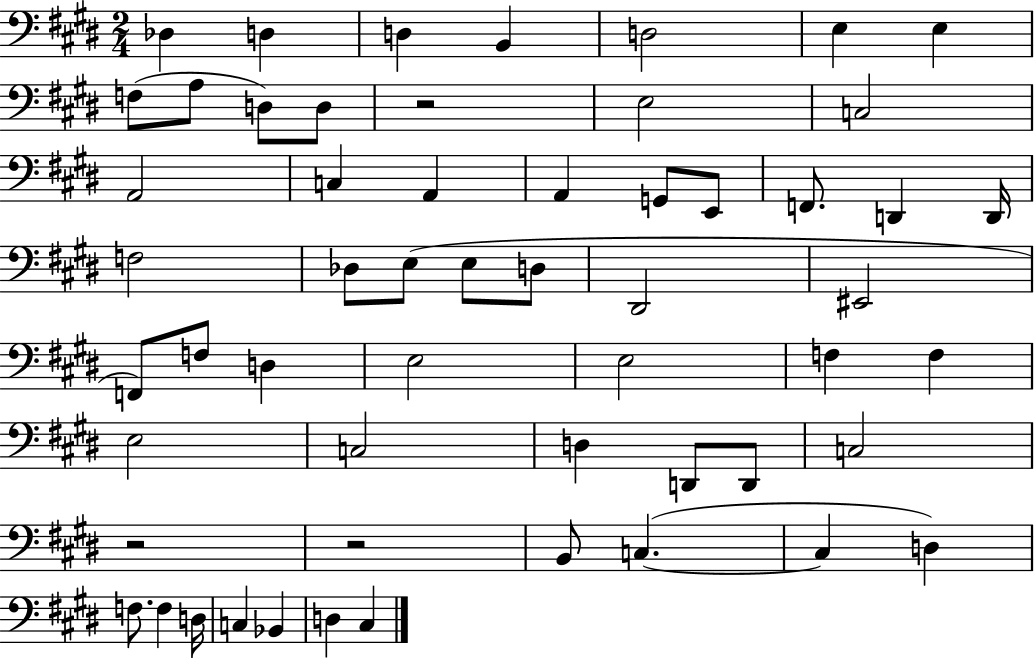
X:1
T:
M:2/4
L:1/8
K:E clef=bass
_D,2 =D,2 | =D,2 B,,2 | =D,4 | E,2 E,2 |
(=F, A, =D,) =D, | z4 | E,4 | =C,4 |
A,,4 | =C,2 A,,2 | A,,2 =G,, E,, | =F,,3/2 =D,,2 =D,,/2 |
=F,4 | _D, (E, E, =D, | D,,4 | ^E,,4 |
=F,,) =F, =D,2 | E,4 | E,4 | =F,2 =F,2 |
E,4 | =C,4 | =D,2 =D,, =D,, | =C,4 |
z4 | z4 | B,, (=C,3- | =C,2 =D,2) |
=F,3/2 =F,2 =D,/2 | =C,2 _B,,2 | =D,2 C,2 |]